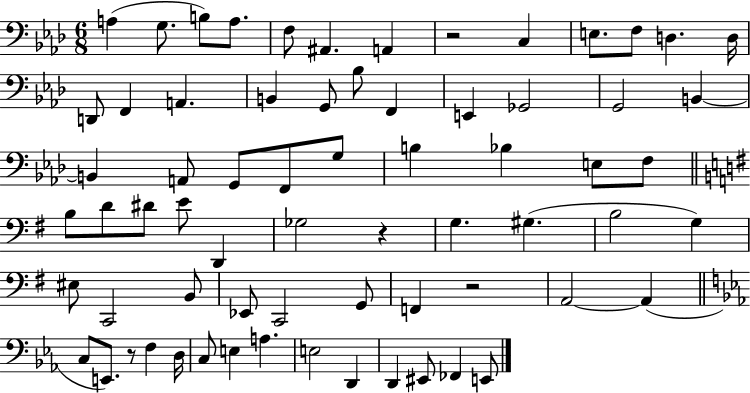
X:1
T:
M:6/8
L:1/8
K:Ab clef=bass
(=A,2 G,3/2 =B,) =A,3/2 | F, ^A,,3 =A,,2 | z4 C,2 | =E,3/2 F, =D,3 =D,/2 |
=D,, F,,2 =A,,3 | =B,,2 G,, _B, F,,2 | =E,,2 _G,,4 | G,,4 =B,,2- |
=B,,2 =A,, G,, F,, G, | =B,2 _B,2 =E, F, ||
K:G clef=bass
B, D ^D E =D,,2 | _G,4 z2 | G,3 (^G,3 | B,4 G,2) |
^E, C,,4 B,, | _E,, C,,4 G,, | =F,,2 z4 | A,,4- (A,,2 ||
K:Eb clef=bass
C, =E,,3/2) z F,2 D,/2 | C, =E,2 =A,3 | =E,4 D,,2 | D,,2 ^E,, _F,,2 =E,, |]